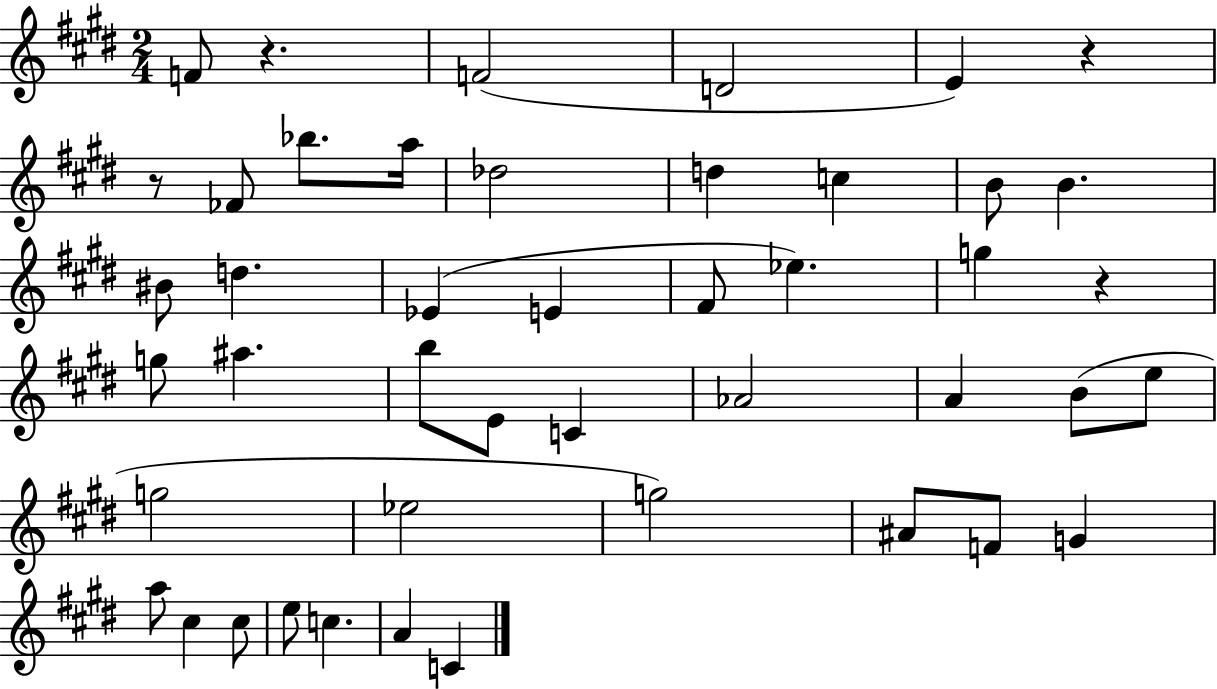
F4/e R/q. F4/h D4/h E4/q R/q R/e Fb4/e Bb5/e. A5/s Db5/h D5/q C5/q B4/e B4/q. B#4/e D5/q. Eb4/q E4/q F#4/e Eb5/q. G5/q R/q G5/e A#5/q. B5/e E4/e C4/q Ab4/h A4/q B4/e E5/e G5/h Eb5/h G5/h A#4/e F4/e G4/q A5/e C#5/q C#5/e E5/e C5/q. A4/q C4/q